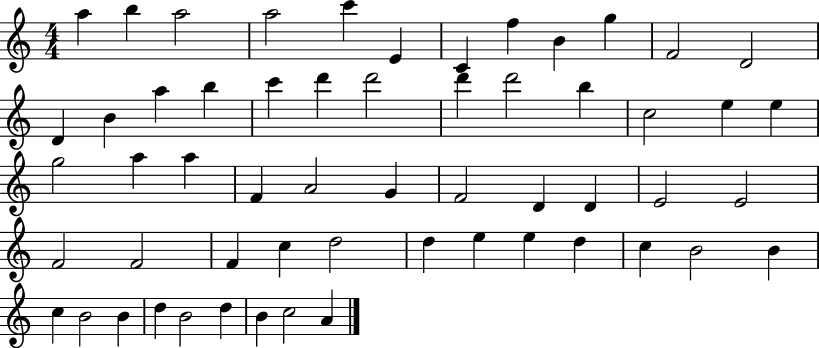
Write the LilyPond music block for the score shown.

{
  \clef treble
  \numericTimeSignature
  \time 4/4
  \key c \major
  a''4 b''4 a''2 | a''2 c'''4 e'4 | c'4 f''4 b'4 g''4 | f'2 d'2 | \break d'4 b'4 a''4 b''4 | c'''4 d'''4 d'''2 | d'''4 d'''2 b''4 | c''2 e''4 e''4 | \break g''2 a''4 a''4 | f'4 a'2 g'4 | f'2 d'4 d'4 | e'2 e'2 | \break f'2 f'2 | f'4 c''4 d''2 | d''4 e''4 e''4 d''4 | c''4 b'2 b'4 | \break c''4 b'2 b'4 | d''4 b'2 d''4 | b'4 c''2 a'4 | \bar "|."
}